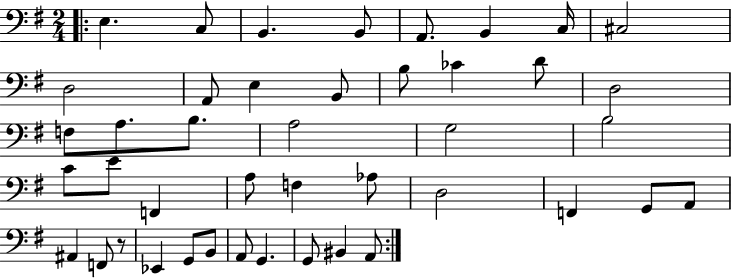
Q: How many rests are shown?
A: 1